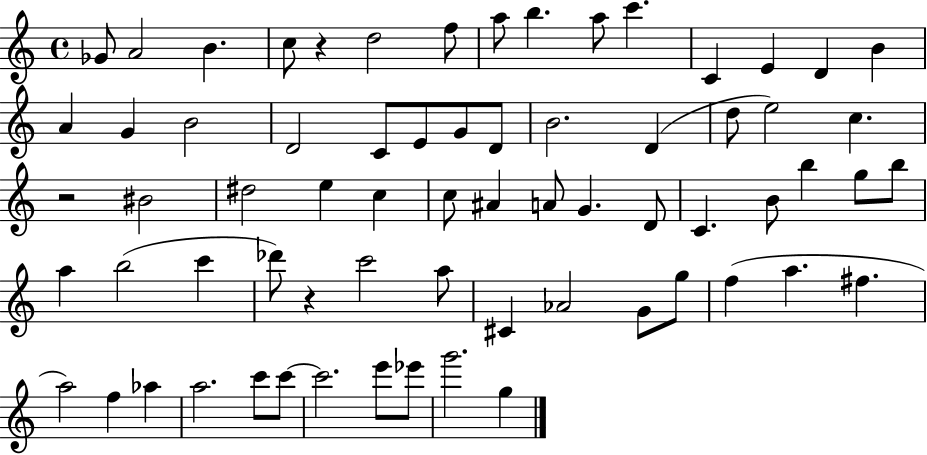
X:1
T:
M:C
L:1/8
K:C
_G A4 B3 | c z2 d4 f | a b3 a c'3 | C2 E2 D2 B2 |
A2 G2 B4 | D4 C E G D | B6 (D2 | d e4) c3 |
z4 ^B4 | ^d4 e2 c2 | c ^A2 =A G3 D | C3 B b2 g b |
a2 (b4 c'2 | _d') z2 c'4 a | ^C2 _A4 G g | (f2 a3 ^f3 |
a4) f2 _a2 | a6 c' c'- | c'6 e' _e' | g'6 g2 |]